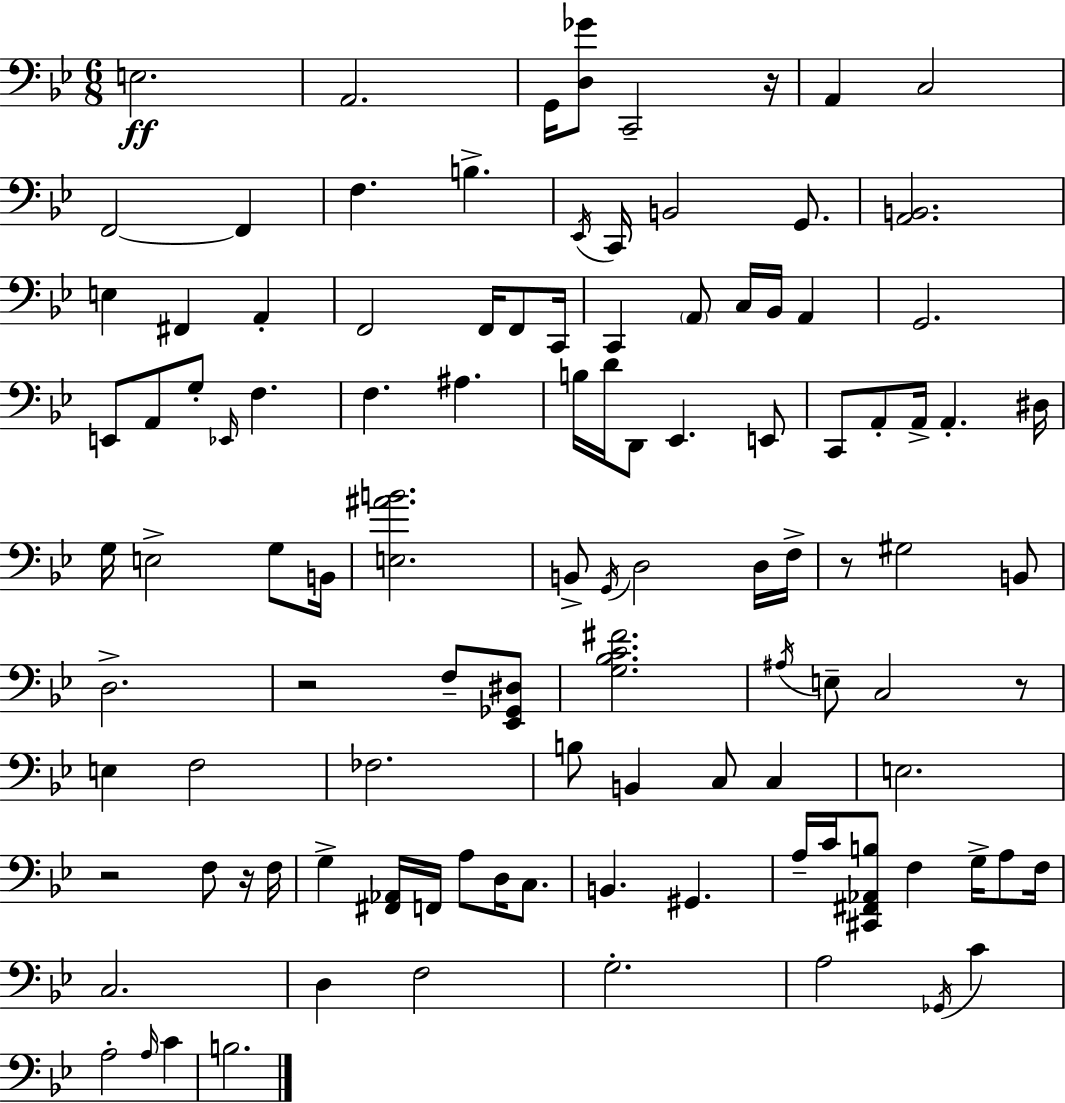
{
  \clef bass
  \numericTimeSignature
  \time 6/8
  \key g \minor
  e2.\ff | a,2. | g,16 <d ges'>8 c,2-- r16 | a,4 c2 | \break f,2~ f,4 | f4. b4.-> | \acciaccatura { ees,16 } c,16 b,2 g,8. | <a, b,>2. | \break e4 fis,4 a,4-. | f,2 f,16 f,8 c,16 | c,4 \parenthesize a,8 c16 bes,16 a,4 | g,2. | \break e,8 a,8 g8-. \grace { ees,16 } f4. | f4. ais4. | b16 d'16 d,8 ees,4. e,8 | c,8 a,8-. a,16-> a,4.-. dis16 | \break g16 e2-> g8 b,16 | <e ais' b'>2. | b,8-> \acciaccatura { g,16 } d2 d16 f16-> | r8 gis2 b,8 | \break d2.-> | r2 f8-- <ees, ges, dis>8 | <g bes c' fis'>2. | \acciaccatura { ais16 } e8-- c2 r8 | \break e4 f2 | fes2. | b8 b,4 c8 c4 | e2. | \break r2 f8 r16 f16 | g4-> <fis, aes,>16 f,16 a8 d16 c8. | b,4. gis,4. | a16-- c'16 <cis, fis, aes, b>8 f4 g16-> a8 f16 | \break c2. | d4 f2 | g2.-. | a2 \acciaccatura { ges,16 } c'4 | \break a2-. \grace { a16 } c'4 | b2. | \bar "|."
}